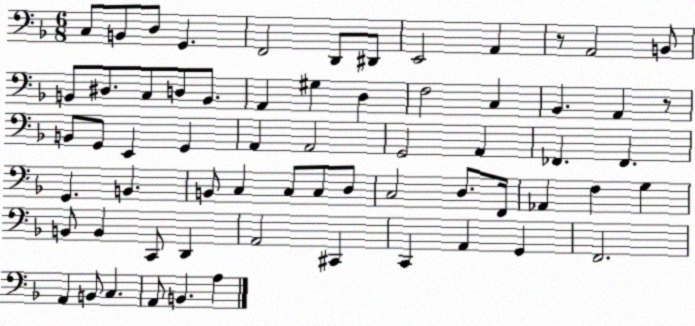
X:1
T:
M:6/8
L:1/8
K:F clef=bass
C, =B,, D, G,,3 | F,,4 D,, ^D,, | E,,4 A,,2 | z A,,4 =B,, |
=B,, ^D,3/2 C, =D, =B,,3/2 | A,,2 ^G,2 D,2 | F,4 C,2 | B,,3 A,,2 z |
=B,, G,, E,,2 G,,2 | A,,2 A,,4 | G,,4 A,,2 | _F,,3 _F,,3 |
G,,3 =B,,3 | =B,, C,2 C, C, D, | C,4 D,3/2 F,,/2 | _A,,2 F,2 G,2 |
=B,, =B,,2 C,, D,,2 | A,,4 ^C,,2 | C,,2 A,,2 G,,2 | F,,6 |
A,,2 =B,, C,3 | A,, =B,,3 A,2 |]